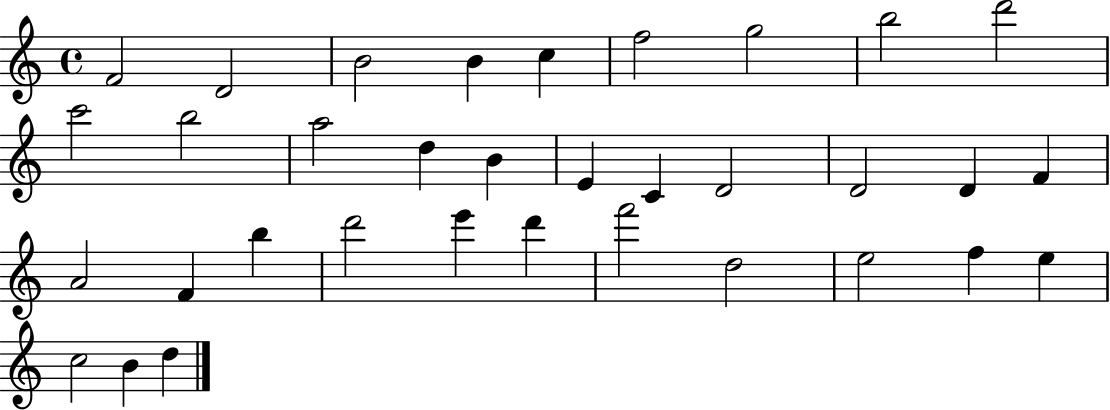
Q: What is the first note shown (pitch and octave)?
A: F4